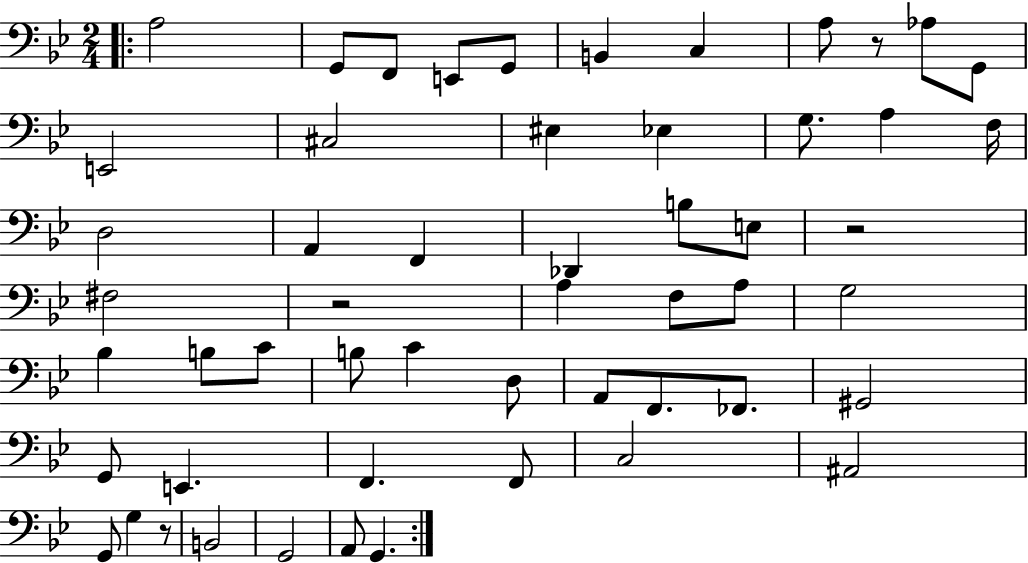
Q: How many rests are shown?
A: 4